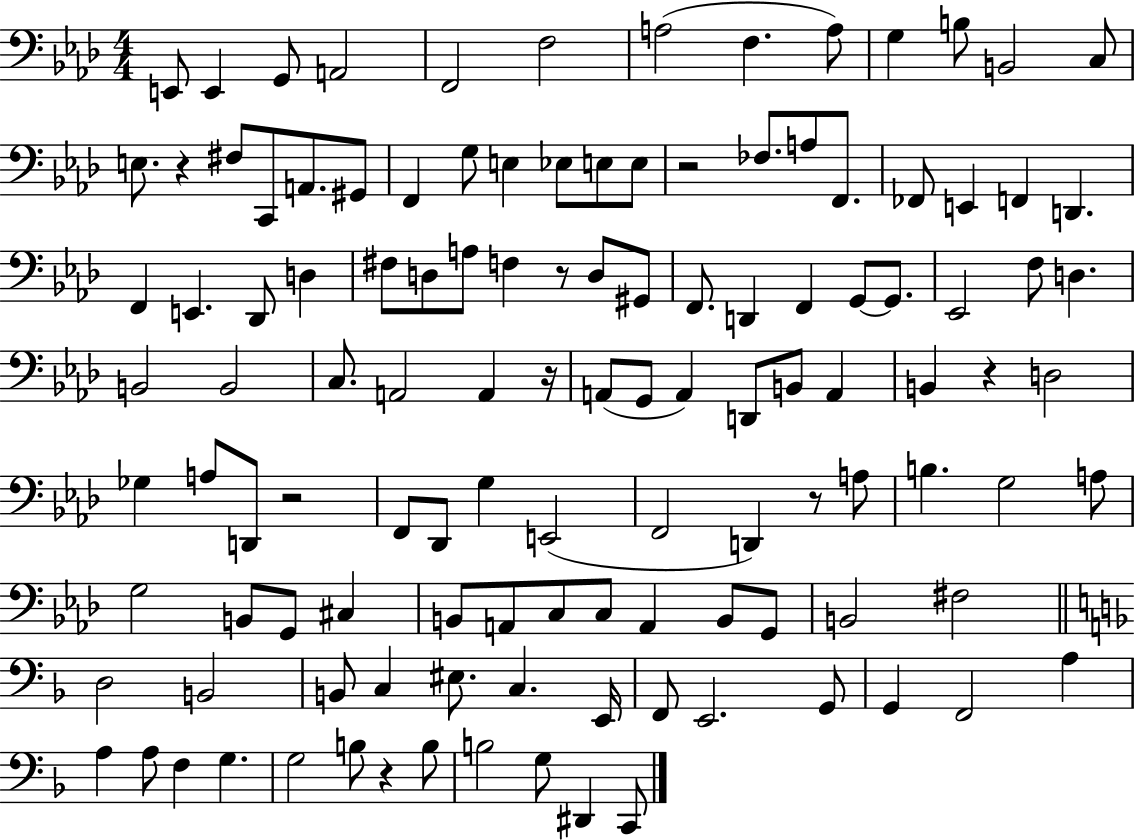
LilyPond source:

{
  \clef bass
  \numericTimeSignature
  \time 4/4
  \key aes \major
  e,8 e,4 g,8 a,2 | f,2 f2 | a2( f4. a8) | g4 b8 b,2 c8 | \break e8. r4 fis8 c,8 a,8. gis,8 | f,4 g8 e4 ees8 e8 e8 | r2 fes8. a8 f,8. | fes,8 e,4 f,4 d,4. | \break f,4 e,4. des,8 d4 | fis8 d8 a8 f4 r8 d8 gis,8 | f,8. d,4 f,4 g,8~ g,8. | ees,2 f8 d4. | \break b,2 b,2 | c8. a,2 a,4 r16 | a,8( g,8 a,4) d,8 b,8 a,4 | b,4 r4 d2 | \break ges4 a8 d,8 r2 | f,8 des,8 g4 e,2( | f,2 d,4) r8 a8 | b4. g2 a8 | \break g2 b,8 g,8 cis4 | b,8 a,8 c8 c8 a,4 b,8 g,8 | b,2 fis2 | \bar "||" \break \key f \major d2 b,2 | b,8 c4 eis8. c4. e,16 | f,8 e,2. g,8 | g,4 f,2 a4 | \break a4 a8 f4 g4. | g2 b8 r4 b8 | b2 g8 dis,4 c,8 | \bar "|."
}